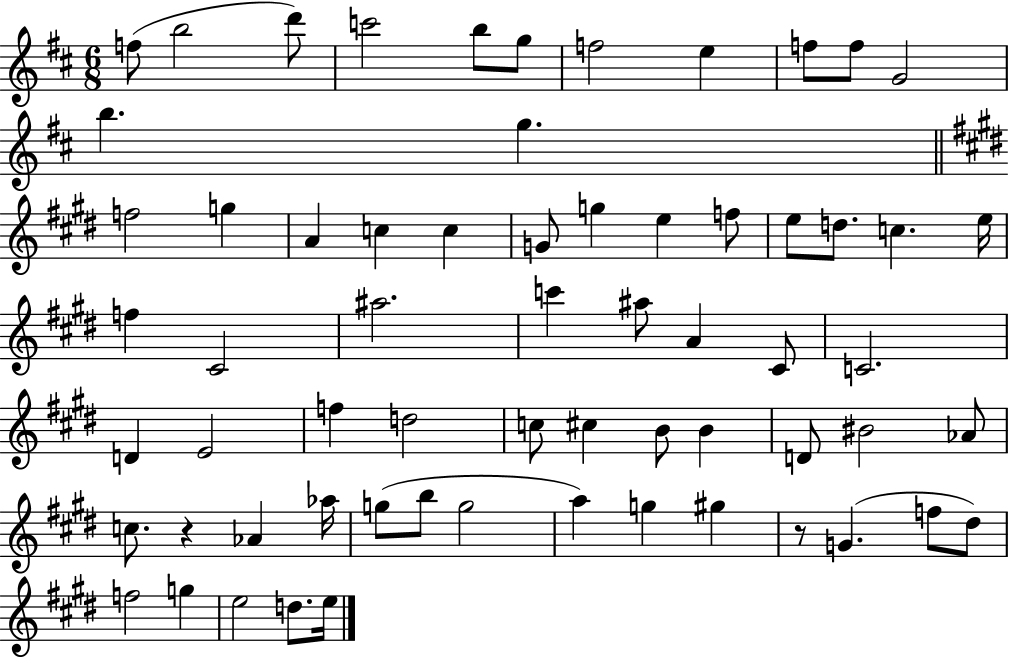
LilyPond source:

{
  \clef treble
  \numericTimeSignature
  \time 6/8
  \key d \major
  f''8( b''2 d'''8) | c'''2 b''8 g''8 | f''2 e''4 | f''8 f''8 g'2 | \break b''4. g''4. | \bar "||" \break \key e \major f''2 g''4 | a'4 c''4 c''4 | g'8 g''4 e''4 f''8 | e''8 d''8. c''4. e''16 | \break f''4 cis'2 | ais''2. | c'''4 ais''8 a'4 cis'8 | c'2. | \break d'4 e'2 | f''4 d''2 | c''8 cis''4 b'8 b'4 | d'8 bis'2 aes'8 | \break c''8. r4 aes'4 aes''16 | g''8( b''8 g''2 | a''4) g''4 gis''4 | r8 g'4.( f''8 dis''8) | \break f''2 g''4 | e''2 d''8. e''16 | \bar "|."
}